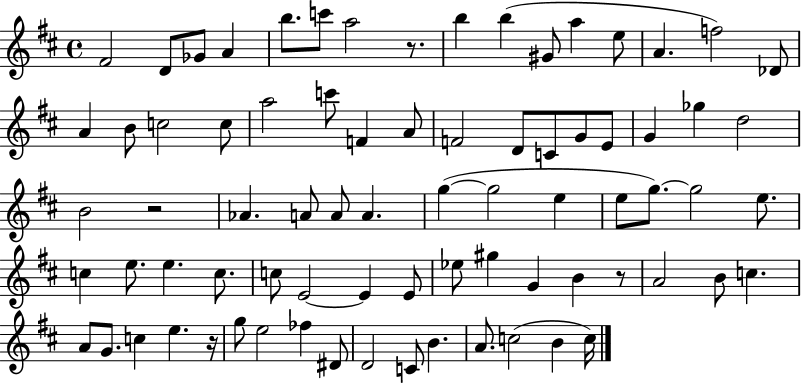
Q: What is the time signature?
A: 4/4